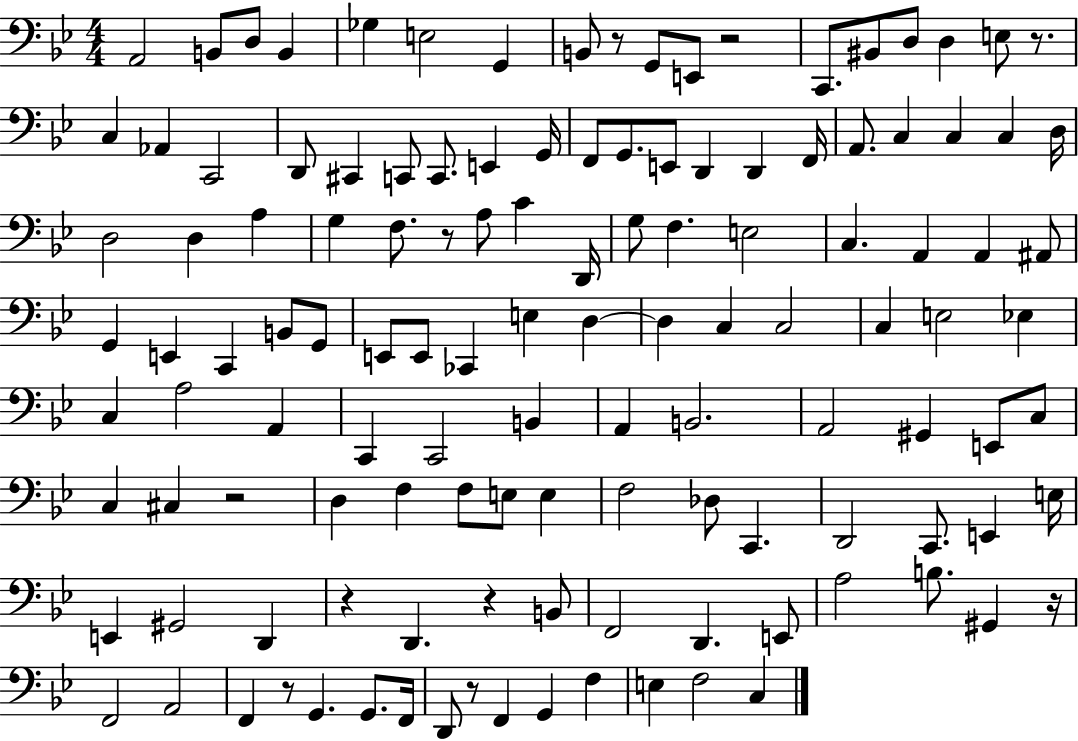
X:1
T:
M:4/4
L:1/8
K:Bb clef=bass
A,,4 =B,, D, =B,,2 | _G,2 =E,4 =G,,2 | =B,, z G,, =E,, z4 | C,,3/2 ^B,, D, D,2 =E, z3/2 |
C,2 _A,,2 C,,4 | D,, ^C,,2 =C,, =C,,3/2 =E,,2 G,,/2 | F,, G,,3/2 =E,, D,,2 D,,2 F,,/2 | A,,3/2 C,2 C,2 C,2 D,/2 |
D,4 D,2 A,2 | G,2 F,3/2 z A, C2 D,,/2 | G, F,3 =E,4 | C,3 A,,2 A,,2 ^A,, |
G,,2 =E,,2 C,,2 =B,, G,, | =E,, =E,, _C,,2 =E,2 D,2- | D,2 C,2 C,4 | C,2 =E,4 _E,2 |
C,2 A,4 A,,2 | C,,2 C,,4 =B,,2 | A,,2 =B,,6 | A,,4 ^G,,2 =E,, C, |
C,2 ^C,2 z4 | D,2 F,2 F, =E, =E,2 | F,4 _D, C,,3 | D,,4 C,,3/2 =E,,2 =E,/2 |
=E,,2 ^G,,4 D,,2 | z2 D,,3 z2 =B,, | F,,4 D,,3 =E,, | A,4 =B,3/2 ^G,,2 z/2 |
F,,4 A,,4 | F,,2 z G,,3 G,,3/2 F,,/2 | D,, z F,,2 G,,2 F,2 | =E,2 F,4 C,2 |]